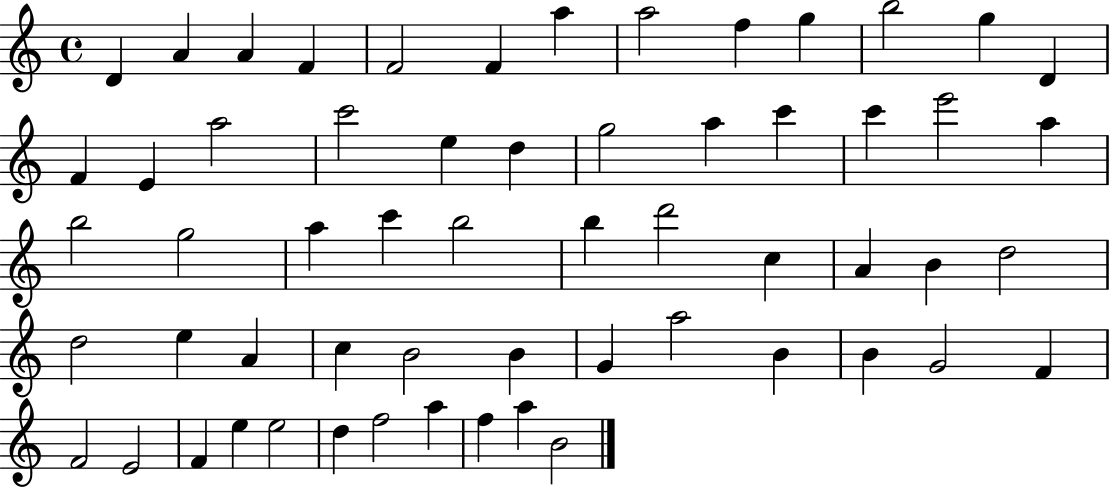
{
  \clef treble
  \time 4/4
  \defaultTimeSignature
  \key c \major
  d'4 a'4 a'4 f'4 | f'2 f'4 a''4 | a''2 f''4 g''4 | b''2 g''4 d'4 | \break f'4 e'4 a''2 | c'''2 e''4 d''4 | g''2 a''4 c'''4 | c'''4 e'''2 a''4 | \break b''2 g''2 | a''4 c'''4 b''2 | b''4 d'''2 c''4 | a'4 b'4 d''2 | \break d''2 e''4 a'4 | c''4 b'2 b'4 | g'4 a''2 b'4 | b'4 g'2 f'4 | \break f'2 e'2 | f'4 e''4 e''2 | d''4 f''2 a''4 | f''4 a''4 b'2 | \break \bar "|."
}